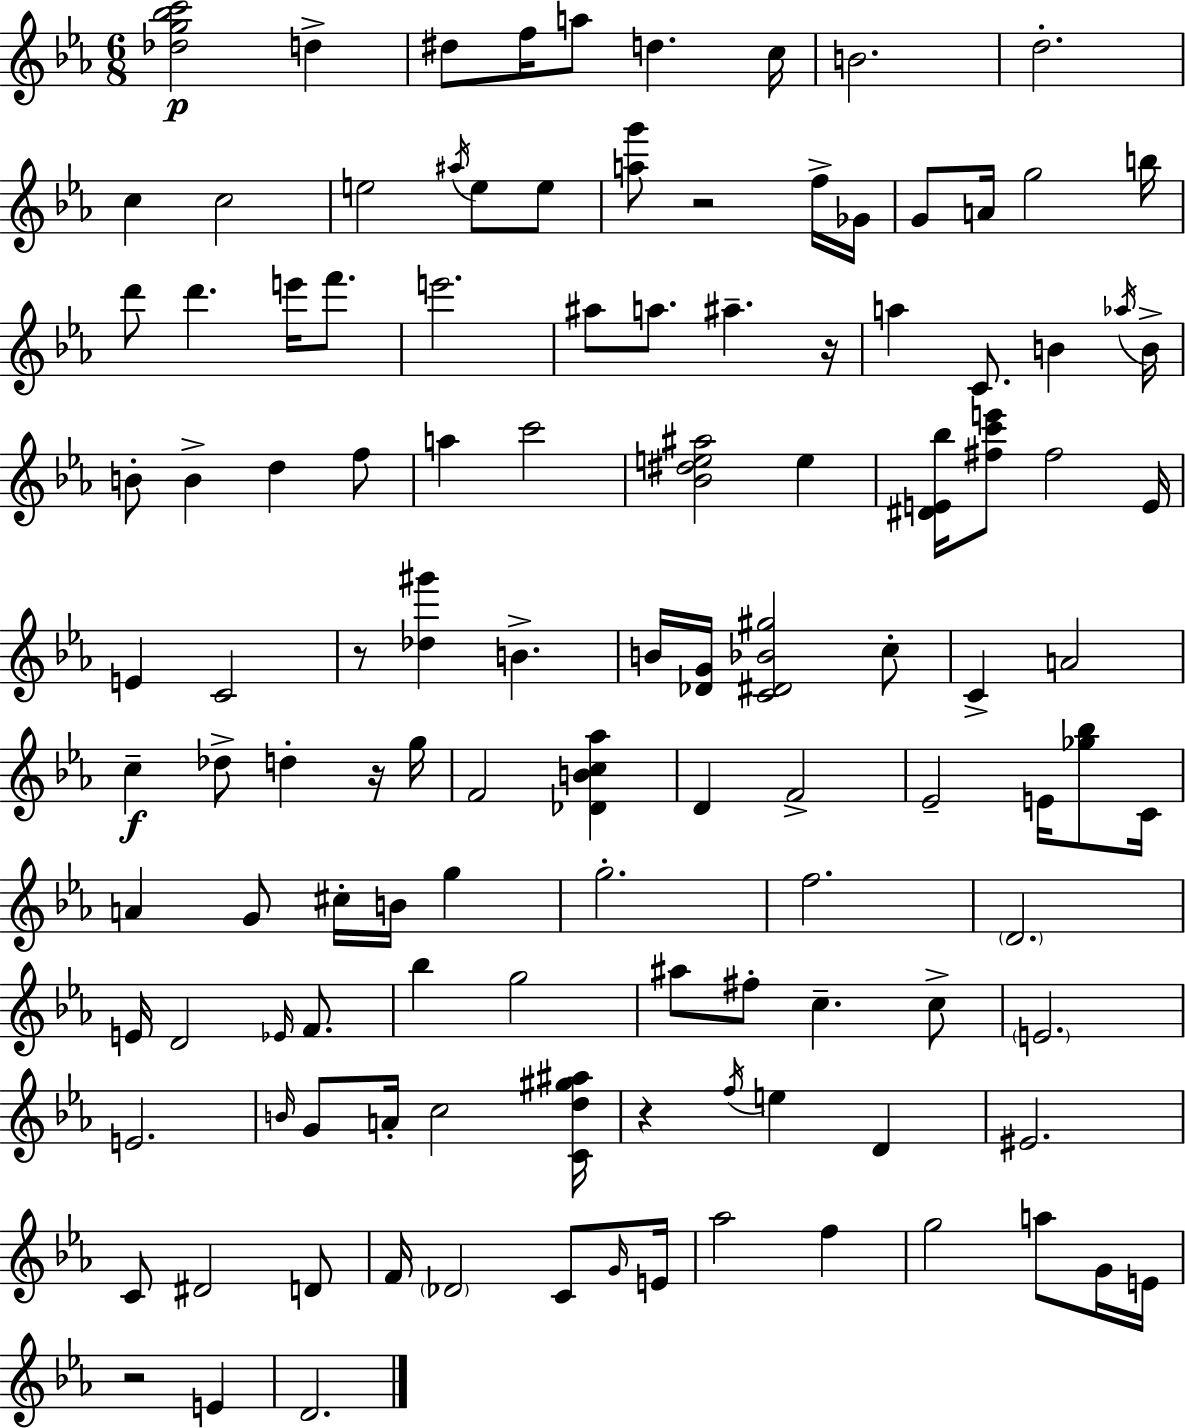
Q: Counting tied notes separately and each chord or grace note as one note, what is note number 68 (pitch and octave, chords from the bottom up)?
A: [Gb5,Bb5]